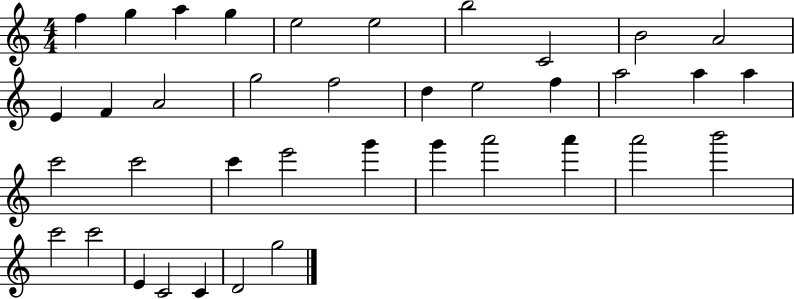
F5/q G5/q A5/q G5/q E5/h E5/h B5/h C4/h B4/h A4/h E4/q F4/q A4/h G5/h F5/h D5/q E5/h F5/q A5/h A5/q A5/q C6/h C6/h C6/q E6/h G6/q G6/q A6/h A6/q A6/h B6/h C6/h C6/h E4/q C4/h C4/q D4/h G5/h